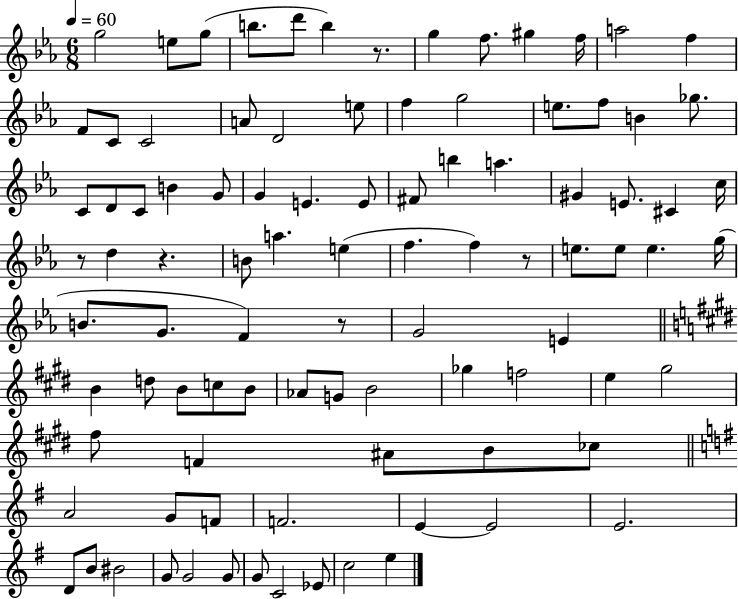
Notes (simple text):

G5/h E5/e G5/e B5/e. D6/e B5/q R/e. G5/q F5/e. G#5/q F5/s A5/h F5/q F4/e C4/e C4/h A4/e D4/h E5/e F5/q G5/h E5/e. F5/e B4/q Gb5/e. C4/e D4/e C4/e B4/q G4/e G4/q E4/q. E4/e F#4/e B5/q A5/q. G#4/q E4/e. C#4/q C5/s R/e D5/q R/q. B4/e A5/q. E5/q F5/q. F5/q R/e E5/e. E5/e E5/q. G5/s B4/e. G4/e. F4/q R/e G4/h E4/q B4/q D5/e B4/e C5/e B4/e Ab4/e G4/e B4/h Gb5/q F5/h E5/q G#5/h F#5/e F4/q A#4/e B4/e Cb5/e A4/h G4/e F4/e F4/h. E4/q E4/h E4/h. D4/e B4/e B#4/h G4/e G4/h G4/e G4/e C4/h Eb4/e C5/h E5/q